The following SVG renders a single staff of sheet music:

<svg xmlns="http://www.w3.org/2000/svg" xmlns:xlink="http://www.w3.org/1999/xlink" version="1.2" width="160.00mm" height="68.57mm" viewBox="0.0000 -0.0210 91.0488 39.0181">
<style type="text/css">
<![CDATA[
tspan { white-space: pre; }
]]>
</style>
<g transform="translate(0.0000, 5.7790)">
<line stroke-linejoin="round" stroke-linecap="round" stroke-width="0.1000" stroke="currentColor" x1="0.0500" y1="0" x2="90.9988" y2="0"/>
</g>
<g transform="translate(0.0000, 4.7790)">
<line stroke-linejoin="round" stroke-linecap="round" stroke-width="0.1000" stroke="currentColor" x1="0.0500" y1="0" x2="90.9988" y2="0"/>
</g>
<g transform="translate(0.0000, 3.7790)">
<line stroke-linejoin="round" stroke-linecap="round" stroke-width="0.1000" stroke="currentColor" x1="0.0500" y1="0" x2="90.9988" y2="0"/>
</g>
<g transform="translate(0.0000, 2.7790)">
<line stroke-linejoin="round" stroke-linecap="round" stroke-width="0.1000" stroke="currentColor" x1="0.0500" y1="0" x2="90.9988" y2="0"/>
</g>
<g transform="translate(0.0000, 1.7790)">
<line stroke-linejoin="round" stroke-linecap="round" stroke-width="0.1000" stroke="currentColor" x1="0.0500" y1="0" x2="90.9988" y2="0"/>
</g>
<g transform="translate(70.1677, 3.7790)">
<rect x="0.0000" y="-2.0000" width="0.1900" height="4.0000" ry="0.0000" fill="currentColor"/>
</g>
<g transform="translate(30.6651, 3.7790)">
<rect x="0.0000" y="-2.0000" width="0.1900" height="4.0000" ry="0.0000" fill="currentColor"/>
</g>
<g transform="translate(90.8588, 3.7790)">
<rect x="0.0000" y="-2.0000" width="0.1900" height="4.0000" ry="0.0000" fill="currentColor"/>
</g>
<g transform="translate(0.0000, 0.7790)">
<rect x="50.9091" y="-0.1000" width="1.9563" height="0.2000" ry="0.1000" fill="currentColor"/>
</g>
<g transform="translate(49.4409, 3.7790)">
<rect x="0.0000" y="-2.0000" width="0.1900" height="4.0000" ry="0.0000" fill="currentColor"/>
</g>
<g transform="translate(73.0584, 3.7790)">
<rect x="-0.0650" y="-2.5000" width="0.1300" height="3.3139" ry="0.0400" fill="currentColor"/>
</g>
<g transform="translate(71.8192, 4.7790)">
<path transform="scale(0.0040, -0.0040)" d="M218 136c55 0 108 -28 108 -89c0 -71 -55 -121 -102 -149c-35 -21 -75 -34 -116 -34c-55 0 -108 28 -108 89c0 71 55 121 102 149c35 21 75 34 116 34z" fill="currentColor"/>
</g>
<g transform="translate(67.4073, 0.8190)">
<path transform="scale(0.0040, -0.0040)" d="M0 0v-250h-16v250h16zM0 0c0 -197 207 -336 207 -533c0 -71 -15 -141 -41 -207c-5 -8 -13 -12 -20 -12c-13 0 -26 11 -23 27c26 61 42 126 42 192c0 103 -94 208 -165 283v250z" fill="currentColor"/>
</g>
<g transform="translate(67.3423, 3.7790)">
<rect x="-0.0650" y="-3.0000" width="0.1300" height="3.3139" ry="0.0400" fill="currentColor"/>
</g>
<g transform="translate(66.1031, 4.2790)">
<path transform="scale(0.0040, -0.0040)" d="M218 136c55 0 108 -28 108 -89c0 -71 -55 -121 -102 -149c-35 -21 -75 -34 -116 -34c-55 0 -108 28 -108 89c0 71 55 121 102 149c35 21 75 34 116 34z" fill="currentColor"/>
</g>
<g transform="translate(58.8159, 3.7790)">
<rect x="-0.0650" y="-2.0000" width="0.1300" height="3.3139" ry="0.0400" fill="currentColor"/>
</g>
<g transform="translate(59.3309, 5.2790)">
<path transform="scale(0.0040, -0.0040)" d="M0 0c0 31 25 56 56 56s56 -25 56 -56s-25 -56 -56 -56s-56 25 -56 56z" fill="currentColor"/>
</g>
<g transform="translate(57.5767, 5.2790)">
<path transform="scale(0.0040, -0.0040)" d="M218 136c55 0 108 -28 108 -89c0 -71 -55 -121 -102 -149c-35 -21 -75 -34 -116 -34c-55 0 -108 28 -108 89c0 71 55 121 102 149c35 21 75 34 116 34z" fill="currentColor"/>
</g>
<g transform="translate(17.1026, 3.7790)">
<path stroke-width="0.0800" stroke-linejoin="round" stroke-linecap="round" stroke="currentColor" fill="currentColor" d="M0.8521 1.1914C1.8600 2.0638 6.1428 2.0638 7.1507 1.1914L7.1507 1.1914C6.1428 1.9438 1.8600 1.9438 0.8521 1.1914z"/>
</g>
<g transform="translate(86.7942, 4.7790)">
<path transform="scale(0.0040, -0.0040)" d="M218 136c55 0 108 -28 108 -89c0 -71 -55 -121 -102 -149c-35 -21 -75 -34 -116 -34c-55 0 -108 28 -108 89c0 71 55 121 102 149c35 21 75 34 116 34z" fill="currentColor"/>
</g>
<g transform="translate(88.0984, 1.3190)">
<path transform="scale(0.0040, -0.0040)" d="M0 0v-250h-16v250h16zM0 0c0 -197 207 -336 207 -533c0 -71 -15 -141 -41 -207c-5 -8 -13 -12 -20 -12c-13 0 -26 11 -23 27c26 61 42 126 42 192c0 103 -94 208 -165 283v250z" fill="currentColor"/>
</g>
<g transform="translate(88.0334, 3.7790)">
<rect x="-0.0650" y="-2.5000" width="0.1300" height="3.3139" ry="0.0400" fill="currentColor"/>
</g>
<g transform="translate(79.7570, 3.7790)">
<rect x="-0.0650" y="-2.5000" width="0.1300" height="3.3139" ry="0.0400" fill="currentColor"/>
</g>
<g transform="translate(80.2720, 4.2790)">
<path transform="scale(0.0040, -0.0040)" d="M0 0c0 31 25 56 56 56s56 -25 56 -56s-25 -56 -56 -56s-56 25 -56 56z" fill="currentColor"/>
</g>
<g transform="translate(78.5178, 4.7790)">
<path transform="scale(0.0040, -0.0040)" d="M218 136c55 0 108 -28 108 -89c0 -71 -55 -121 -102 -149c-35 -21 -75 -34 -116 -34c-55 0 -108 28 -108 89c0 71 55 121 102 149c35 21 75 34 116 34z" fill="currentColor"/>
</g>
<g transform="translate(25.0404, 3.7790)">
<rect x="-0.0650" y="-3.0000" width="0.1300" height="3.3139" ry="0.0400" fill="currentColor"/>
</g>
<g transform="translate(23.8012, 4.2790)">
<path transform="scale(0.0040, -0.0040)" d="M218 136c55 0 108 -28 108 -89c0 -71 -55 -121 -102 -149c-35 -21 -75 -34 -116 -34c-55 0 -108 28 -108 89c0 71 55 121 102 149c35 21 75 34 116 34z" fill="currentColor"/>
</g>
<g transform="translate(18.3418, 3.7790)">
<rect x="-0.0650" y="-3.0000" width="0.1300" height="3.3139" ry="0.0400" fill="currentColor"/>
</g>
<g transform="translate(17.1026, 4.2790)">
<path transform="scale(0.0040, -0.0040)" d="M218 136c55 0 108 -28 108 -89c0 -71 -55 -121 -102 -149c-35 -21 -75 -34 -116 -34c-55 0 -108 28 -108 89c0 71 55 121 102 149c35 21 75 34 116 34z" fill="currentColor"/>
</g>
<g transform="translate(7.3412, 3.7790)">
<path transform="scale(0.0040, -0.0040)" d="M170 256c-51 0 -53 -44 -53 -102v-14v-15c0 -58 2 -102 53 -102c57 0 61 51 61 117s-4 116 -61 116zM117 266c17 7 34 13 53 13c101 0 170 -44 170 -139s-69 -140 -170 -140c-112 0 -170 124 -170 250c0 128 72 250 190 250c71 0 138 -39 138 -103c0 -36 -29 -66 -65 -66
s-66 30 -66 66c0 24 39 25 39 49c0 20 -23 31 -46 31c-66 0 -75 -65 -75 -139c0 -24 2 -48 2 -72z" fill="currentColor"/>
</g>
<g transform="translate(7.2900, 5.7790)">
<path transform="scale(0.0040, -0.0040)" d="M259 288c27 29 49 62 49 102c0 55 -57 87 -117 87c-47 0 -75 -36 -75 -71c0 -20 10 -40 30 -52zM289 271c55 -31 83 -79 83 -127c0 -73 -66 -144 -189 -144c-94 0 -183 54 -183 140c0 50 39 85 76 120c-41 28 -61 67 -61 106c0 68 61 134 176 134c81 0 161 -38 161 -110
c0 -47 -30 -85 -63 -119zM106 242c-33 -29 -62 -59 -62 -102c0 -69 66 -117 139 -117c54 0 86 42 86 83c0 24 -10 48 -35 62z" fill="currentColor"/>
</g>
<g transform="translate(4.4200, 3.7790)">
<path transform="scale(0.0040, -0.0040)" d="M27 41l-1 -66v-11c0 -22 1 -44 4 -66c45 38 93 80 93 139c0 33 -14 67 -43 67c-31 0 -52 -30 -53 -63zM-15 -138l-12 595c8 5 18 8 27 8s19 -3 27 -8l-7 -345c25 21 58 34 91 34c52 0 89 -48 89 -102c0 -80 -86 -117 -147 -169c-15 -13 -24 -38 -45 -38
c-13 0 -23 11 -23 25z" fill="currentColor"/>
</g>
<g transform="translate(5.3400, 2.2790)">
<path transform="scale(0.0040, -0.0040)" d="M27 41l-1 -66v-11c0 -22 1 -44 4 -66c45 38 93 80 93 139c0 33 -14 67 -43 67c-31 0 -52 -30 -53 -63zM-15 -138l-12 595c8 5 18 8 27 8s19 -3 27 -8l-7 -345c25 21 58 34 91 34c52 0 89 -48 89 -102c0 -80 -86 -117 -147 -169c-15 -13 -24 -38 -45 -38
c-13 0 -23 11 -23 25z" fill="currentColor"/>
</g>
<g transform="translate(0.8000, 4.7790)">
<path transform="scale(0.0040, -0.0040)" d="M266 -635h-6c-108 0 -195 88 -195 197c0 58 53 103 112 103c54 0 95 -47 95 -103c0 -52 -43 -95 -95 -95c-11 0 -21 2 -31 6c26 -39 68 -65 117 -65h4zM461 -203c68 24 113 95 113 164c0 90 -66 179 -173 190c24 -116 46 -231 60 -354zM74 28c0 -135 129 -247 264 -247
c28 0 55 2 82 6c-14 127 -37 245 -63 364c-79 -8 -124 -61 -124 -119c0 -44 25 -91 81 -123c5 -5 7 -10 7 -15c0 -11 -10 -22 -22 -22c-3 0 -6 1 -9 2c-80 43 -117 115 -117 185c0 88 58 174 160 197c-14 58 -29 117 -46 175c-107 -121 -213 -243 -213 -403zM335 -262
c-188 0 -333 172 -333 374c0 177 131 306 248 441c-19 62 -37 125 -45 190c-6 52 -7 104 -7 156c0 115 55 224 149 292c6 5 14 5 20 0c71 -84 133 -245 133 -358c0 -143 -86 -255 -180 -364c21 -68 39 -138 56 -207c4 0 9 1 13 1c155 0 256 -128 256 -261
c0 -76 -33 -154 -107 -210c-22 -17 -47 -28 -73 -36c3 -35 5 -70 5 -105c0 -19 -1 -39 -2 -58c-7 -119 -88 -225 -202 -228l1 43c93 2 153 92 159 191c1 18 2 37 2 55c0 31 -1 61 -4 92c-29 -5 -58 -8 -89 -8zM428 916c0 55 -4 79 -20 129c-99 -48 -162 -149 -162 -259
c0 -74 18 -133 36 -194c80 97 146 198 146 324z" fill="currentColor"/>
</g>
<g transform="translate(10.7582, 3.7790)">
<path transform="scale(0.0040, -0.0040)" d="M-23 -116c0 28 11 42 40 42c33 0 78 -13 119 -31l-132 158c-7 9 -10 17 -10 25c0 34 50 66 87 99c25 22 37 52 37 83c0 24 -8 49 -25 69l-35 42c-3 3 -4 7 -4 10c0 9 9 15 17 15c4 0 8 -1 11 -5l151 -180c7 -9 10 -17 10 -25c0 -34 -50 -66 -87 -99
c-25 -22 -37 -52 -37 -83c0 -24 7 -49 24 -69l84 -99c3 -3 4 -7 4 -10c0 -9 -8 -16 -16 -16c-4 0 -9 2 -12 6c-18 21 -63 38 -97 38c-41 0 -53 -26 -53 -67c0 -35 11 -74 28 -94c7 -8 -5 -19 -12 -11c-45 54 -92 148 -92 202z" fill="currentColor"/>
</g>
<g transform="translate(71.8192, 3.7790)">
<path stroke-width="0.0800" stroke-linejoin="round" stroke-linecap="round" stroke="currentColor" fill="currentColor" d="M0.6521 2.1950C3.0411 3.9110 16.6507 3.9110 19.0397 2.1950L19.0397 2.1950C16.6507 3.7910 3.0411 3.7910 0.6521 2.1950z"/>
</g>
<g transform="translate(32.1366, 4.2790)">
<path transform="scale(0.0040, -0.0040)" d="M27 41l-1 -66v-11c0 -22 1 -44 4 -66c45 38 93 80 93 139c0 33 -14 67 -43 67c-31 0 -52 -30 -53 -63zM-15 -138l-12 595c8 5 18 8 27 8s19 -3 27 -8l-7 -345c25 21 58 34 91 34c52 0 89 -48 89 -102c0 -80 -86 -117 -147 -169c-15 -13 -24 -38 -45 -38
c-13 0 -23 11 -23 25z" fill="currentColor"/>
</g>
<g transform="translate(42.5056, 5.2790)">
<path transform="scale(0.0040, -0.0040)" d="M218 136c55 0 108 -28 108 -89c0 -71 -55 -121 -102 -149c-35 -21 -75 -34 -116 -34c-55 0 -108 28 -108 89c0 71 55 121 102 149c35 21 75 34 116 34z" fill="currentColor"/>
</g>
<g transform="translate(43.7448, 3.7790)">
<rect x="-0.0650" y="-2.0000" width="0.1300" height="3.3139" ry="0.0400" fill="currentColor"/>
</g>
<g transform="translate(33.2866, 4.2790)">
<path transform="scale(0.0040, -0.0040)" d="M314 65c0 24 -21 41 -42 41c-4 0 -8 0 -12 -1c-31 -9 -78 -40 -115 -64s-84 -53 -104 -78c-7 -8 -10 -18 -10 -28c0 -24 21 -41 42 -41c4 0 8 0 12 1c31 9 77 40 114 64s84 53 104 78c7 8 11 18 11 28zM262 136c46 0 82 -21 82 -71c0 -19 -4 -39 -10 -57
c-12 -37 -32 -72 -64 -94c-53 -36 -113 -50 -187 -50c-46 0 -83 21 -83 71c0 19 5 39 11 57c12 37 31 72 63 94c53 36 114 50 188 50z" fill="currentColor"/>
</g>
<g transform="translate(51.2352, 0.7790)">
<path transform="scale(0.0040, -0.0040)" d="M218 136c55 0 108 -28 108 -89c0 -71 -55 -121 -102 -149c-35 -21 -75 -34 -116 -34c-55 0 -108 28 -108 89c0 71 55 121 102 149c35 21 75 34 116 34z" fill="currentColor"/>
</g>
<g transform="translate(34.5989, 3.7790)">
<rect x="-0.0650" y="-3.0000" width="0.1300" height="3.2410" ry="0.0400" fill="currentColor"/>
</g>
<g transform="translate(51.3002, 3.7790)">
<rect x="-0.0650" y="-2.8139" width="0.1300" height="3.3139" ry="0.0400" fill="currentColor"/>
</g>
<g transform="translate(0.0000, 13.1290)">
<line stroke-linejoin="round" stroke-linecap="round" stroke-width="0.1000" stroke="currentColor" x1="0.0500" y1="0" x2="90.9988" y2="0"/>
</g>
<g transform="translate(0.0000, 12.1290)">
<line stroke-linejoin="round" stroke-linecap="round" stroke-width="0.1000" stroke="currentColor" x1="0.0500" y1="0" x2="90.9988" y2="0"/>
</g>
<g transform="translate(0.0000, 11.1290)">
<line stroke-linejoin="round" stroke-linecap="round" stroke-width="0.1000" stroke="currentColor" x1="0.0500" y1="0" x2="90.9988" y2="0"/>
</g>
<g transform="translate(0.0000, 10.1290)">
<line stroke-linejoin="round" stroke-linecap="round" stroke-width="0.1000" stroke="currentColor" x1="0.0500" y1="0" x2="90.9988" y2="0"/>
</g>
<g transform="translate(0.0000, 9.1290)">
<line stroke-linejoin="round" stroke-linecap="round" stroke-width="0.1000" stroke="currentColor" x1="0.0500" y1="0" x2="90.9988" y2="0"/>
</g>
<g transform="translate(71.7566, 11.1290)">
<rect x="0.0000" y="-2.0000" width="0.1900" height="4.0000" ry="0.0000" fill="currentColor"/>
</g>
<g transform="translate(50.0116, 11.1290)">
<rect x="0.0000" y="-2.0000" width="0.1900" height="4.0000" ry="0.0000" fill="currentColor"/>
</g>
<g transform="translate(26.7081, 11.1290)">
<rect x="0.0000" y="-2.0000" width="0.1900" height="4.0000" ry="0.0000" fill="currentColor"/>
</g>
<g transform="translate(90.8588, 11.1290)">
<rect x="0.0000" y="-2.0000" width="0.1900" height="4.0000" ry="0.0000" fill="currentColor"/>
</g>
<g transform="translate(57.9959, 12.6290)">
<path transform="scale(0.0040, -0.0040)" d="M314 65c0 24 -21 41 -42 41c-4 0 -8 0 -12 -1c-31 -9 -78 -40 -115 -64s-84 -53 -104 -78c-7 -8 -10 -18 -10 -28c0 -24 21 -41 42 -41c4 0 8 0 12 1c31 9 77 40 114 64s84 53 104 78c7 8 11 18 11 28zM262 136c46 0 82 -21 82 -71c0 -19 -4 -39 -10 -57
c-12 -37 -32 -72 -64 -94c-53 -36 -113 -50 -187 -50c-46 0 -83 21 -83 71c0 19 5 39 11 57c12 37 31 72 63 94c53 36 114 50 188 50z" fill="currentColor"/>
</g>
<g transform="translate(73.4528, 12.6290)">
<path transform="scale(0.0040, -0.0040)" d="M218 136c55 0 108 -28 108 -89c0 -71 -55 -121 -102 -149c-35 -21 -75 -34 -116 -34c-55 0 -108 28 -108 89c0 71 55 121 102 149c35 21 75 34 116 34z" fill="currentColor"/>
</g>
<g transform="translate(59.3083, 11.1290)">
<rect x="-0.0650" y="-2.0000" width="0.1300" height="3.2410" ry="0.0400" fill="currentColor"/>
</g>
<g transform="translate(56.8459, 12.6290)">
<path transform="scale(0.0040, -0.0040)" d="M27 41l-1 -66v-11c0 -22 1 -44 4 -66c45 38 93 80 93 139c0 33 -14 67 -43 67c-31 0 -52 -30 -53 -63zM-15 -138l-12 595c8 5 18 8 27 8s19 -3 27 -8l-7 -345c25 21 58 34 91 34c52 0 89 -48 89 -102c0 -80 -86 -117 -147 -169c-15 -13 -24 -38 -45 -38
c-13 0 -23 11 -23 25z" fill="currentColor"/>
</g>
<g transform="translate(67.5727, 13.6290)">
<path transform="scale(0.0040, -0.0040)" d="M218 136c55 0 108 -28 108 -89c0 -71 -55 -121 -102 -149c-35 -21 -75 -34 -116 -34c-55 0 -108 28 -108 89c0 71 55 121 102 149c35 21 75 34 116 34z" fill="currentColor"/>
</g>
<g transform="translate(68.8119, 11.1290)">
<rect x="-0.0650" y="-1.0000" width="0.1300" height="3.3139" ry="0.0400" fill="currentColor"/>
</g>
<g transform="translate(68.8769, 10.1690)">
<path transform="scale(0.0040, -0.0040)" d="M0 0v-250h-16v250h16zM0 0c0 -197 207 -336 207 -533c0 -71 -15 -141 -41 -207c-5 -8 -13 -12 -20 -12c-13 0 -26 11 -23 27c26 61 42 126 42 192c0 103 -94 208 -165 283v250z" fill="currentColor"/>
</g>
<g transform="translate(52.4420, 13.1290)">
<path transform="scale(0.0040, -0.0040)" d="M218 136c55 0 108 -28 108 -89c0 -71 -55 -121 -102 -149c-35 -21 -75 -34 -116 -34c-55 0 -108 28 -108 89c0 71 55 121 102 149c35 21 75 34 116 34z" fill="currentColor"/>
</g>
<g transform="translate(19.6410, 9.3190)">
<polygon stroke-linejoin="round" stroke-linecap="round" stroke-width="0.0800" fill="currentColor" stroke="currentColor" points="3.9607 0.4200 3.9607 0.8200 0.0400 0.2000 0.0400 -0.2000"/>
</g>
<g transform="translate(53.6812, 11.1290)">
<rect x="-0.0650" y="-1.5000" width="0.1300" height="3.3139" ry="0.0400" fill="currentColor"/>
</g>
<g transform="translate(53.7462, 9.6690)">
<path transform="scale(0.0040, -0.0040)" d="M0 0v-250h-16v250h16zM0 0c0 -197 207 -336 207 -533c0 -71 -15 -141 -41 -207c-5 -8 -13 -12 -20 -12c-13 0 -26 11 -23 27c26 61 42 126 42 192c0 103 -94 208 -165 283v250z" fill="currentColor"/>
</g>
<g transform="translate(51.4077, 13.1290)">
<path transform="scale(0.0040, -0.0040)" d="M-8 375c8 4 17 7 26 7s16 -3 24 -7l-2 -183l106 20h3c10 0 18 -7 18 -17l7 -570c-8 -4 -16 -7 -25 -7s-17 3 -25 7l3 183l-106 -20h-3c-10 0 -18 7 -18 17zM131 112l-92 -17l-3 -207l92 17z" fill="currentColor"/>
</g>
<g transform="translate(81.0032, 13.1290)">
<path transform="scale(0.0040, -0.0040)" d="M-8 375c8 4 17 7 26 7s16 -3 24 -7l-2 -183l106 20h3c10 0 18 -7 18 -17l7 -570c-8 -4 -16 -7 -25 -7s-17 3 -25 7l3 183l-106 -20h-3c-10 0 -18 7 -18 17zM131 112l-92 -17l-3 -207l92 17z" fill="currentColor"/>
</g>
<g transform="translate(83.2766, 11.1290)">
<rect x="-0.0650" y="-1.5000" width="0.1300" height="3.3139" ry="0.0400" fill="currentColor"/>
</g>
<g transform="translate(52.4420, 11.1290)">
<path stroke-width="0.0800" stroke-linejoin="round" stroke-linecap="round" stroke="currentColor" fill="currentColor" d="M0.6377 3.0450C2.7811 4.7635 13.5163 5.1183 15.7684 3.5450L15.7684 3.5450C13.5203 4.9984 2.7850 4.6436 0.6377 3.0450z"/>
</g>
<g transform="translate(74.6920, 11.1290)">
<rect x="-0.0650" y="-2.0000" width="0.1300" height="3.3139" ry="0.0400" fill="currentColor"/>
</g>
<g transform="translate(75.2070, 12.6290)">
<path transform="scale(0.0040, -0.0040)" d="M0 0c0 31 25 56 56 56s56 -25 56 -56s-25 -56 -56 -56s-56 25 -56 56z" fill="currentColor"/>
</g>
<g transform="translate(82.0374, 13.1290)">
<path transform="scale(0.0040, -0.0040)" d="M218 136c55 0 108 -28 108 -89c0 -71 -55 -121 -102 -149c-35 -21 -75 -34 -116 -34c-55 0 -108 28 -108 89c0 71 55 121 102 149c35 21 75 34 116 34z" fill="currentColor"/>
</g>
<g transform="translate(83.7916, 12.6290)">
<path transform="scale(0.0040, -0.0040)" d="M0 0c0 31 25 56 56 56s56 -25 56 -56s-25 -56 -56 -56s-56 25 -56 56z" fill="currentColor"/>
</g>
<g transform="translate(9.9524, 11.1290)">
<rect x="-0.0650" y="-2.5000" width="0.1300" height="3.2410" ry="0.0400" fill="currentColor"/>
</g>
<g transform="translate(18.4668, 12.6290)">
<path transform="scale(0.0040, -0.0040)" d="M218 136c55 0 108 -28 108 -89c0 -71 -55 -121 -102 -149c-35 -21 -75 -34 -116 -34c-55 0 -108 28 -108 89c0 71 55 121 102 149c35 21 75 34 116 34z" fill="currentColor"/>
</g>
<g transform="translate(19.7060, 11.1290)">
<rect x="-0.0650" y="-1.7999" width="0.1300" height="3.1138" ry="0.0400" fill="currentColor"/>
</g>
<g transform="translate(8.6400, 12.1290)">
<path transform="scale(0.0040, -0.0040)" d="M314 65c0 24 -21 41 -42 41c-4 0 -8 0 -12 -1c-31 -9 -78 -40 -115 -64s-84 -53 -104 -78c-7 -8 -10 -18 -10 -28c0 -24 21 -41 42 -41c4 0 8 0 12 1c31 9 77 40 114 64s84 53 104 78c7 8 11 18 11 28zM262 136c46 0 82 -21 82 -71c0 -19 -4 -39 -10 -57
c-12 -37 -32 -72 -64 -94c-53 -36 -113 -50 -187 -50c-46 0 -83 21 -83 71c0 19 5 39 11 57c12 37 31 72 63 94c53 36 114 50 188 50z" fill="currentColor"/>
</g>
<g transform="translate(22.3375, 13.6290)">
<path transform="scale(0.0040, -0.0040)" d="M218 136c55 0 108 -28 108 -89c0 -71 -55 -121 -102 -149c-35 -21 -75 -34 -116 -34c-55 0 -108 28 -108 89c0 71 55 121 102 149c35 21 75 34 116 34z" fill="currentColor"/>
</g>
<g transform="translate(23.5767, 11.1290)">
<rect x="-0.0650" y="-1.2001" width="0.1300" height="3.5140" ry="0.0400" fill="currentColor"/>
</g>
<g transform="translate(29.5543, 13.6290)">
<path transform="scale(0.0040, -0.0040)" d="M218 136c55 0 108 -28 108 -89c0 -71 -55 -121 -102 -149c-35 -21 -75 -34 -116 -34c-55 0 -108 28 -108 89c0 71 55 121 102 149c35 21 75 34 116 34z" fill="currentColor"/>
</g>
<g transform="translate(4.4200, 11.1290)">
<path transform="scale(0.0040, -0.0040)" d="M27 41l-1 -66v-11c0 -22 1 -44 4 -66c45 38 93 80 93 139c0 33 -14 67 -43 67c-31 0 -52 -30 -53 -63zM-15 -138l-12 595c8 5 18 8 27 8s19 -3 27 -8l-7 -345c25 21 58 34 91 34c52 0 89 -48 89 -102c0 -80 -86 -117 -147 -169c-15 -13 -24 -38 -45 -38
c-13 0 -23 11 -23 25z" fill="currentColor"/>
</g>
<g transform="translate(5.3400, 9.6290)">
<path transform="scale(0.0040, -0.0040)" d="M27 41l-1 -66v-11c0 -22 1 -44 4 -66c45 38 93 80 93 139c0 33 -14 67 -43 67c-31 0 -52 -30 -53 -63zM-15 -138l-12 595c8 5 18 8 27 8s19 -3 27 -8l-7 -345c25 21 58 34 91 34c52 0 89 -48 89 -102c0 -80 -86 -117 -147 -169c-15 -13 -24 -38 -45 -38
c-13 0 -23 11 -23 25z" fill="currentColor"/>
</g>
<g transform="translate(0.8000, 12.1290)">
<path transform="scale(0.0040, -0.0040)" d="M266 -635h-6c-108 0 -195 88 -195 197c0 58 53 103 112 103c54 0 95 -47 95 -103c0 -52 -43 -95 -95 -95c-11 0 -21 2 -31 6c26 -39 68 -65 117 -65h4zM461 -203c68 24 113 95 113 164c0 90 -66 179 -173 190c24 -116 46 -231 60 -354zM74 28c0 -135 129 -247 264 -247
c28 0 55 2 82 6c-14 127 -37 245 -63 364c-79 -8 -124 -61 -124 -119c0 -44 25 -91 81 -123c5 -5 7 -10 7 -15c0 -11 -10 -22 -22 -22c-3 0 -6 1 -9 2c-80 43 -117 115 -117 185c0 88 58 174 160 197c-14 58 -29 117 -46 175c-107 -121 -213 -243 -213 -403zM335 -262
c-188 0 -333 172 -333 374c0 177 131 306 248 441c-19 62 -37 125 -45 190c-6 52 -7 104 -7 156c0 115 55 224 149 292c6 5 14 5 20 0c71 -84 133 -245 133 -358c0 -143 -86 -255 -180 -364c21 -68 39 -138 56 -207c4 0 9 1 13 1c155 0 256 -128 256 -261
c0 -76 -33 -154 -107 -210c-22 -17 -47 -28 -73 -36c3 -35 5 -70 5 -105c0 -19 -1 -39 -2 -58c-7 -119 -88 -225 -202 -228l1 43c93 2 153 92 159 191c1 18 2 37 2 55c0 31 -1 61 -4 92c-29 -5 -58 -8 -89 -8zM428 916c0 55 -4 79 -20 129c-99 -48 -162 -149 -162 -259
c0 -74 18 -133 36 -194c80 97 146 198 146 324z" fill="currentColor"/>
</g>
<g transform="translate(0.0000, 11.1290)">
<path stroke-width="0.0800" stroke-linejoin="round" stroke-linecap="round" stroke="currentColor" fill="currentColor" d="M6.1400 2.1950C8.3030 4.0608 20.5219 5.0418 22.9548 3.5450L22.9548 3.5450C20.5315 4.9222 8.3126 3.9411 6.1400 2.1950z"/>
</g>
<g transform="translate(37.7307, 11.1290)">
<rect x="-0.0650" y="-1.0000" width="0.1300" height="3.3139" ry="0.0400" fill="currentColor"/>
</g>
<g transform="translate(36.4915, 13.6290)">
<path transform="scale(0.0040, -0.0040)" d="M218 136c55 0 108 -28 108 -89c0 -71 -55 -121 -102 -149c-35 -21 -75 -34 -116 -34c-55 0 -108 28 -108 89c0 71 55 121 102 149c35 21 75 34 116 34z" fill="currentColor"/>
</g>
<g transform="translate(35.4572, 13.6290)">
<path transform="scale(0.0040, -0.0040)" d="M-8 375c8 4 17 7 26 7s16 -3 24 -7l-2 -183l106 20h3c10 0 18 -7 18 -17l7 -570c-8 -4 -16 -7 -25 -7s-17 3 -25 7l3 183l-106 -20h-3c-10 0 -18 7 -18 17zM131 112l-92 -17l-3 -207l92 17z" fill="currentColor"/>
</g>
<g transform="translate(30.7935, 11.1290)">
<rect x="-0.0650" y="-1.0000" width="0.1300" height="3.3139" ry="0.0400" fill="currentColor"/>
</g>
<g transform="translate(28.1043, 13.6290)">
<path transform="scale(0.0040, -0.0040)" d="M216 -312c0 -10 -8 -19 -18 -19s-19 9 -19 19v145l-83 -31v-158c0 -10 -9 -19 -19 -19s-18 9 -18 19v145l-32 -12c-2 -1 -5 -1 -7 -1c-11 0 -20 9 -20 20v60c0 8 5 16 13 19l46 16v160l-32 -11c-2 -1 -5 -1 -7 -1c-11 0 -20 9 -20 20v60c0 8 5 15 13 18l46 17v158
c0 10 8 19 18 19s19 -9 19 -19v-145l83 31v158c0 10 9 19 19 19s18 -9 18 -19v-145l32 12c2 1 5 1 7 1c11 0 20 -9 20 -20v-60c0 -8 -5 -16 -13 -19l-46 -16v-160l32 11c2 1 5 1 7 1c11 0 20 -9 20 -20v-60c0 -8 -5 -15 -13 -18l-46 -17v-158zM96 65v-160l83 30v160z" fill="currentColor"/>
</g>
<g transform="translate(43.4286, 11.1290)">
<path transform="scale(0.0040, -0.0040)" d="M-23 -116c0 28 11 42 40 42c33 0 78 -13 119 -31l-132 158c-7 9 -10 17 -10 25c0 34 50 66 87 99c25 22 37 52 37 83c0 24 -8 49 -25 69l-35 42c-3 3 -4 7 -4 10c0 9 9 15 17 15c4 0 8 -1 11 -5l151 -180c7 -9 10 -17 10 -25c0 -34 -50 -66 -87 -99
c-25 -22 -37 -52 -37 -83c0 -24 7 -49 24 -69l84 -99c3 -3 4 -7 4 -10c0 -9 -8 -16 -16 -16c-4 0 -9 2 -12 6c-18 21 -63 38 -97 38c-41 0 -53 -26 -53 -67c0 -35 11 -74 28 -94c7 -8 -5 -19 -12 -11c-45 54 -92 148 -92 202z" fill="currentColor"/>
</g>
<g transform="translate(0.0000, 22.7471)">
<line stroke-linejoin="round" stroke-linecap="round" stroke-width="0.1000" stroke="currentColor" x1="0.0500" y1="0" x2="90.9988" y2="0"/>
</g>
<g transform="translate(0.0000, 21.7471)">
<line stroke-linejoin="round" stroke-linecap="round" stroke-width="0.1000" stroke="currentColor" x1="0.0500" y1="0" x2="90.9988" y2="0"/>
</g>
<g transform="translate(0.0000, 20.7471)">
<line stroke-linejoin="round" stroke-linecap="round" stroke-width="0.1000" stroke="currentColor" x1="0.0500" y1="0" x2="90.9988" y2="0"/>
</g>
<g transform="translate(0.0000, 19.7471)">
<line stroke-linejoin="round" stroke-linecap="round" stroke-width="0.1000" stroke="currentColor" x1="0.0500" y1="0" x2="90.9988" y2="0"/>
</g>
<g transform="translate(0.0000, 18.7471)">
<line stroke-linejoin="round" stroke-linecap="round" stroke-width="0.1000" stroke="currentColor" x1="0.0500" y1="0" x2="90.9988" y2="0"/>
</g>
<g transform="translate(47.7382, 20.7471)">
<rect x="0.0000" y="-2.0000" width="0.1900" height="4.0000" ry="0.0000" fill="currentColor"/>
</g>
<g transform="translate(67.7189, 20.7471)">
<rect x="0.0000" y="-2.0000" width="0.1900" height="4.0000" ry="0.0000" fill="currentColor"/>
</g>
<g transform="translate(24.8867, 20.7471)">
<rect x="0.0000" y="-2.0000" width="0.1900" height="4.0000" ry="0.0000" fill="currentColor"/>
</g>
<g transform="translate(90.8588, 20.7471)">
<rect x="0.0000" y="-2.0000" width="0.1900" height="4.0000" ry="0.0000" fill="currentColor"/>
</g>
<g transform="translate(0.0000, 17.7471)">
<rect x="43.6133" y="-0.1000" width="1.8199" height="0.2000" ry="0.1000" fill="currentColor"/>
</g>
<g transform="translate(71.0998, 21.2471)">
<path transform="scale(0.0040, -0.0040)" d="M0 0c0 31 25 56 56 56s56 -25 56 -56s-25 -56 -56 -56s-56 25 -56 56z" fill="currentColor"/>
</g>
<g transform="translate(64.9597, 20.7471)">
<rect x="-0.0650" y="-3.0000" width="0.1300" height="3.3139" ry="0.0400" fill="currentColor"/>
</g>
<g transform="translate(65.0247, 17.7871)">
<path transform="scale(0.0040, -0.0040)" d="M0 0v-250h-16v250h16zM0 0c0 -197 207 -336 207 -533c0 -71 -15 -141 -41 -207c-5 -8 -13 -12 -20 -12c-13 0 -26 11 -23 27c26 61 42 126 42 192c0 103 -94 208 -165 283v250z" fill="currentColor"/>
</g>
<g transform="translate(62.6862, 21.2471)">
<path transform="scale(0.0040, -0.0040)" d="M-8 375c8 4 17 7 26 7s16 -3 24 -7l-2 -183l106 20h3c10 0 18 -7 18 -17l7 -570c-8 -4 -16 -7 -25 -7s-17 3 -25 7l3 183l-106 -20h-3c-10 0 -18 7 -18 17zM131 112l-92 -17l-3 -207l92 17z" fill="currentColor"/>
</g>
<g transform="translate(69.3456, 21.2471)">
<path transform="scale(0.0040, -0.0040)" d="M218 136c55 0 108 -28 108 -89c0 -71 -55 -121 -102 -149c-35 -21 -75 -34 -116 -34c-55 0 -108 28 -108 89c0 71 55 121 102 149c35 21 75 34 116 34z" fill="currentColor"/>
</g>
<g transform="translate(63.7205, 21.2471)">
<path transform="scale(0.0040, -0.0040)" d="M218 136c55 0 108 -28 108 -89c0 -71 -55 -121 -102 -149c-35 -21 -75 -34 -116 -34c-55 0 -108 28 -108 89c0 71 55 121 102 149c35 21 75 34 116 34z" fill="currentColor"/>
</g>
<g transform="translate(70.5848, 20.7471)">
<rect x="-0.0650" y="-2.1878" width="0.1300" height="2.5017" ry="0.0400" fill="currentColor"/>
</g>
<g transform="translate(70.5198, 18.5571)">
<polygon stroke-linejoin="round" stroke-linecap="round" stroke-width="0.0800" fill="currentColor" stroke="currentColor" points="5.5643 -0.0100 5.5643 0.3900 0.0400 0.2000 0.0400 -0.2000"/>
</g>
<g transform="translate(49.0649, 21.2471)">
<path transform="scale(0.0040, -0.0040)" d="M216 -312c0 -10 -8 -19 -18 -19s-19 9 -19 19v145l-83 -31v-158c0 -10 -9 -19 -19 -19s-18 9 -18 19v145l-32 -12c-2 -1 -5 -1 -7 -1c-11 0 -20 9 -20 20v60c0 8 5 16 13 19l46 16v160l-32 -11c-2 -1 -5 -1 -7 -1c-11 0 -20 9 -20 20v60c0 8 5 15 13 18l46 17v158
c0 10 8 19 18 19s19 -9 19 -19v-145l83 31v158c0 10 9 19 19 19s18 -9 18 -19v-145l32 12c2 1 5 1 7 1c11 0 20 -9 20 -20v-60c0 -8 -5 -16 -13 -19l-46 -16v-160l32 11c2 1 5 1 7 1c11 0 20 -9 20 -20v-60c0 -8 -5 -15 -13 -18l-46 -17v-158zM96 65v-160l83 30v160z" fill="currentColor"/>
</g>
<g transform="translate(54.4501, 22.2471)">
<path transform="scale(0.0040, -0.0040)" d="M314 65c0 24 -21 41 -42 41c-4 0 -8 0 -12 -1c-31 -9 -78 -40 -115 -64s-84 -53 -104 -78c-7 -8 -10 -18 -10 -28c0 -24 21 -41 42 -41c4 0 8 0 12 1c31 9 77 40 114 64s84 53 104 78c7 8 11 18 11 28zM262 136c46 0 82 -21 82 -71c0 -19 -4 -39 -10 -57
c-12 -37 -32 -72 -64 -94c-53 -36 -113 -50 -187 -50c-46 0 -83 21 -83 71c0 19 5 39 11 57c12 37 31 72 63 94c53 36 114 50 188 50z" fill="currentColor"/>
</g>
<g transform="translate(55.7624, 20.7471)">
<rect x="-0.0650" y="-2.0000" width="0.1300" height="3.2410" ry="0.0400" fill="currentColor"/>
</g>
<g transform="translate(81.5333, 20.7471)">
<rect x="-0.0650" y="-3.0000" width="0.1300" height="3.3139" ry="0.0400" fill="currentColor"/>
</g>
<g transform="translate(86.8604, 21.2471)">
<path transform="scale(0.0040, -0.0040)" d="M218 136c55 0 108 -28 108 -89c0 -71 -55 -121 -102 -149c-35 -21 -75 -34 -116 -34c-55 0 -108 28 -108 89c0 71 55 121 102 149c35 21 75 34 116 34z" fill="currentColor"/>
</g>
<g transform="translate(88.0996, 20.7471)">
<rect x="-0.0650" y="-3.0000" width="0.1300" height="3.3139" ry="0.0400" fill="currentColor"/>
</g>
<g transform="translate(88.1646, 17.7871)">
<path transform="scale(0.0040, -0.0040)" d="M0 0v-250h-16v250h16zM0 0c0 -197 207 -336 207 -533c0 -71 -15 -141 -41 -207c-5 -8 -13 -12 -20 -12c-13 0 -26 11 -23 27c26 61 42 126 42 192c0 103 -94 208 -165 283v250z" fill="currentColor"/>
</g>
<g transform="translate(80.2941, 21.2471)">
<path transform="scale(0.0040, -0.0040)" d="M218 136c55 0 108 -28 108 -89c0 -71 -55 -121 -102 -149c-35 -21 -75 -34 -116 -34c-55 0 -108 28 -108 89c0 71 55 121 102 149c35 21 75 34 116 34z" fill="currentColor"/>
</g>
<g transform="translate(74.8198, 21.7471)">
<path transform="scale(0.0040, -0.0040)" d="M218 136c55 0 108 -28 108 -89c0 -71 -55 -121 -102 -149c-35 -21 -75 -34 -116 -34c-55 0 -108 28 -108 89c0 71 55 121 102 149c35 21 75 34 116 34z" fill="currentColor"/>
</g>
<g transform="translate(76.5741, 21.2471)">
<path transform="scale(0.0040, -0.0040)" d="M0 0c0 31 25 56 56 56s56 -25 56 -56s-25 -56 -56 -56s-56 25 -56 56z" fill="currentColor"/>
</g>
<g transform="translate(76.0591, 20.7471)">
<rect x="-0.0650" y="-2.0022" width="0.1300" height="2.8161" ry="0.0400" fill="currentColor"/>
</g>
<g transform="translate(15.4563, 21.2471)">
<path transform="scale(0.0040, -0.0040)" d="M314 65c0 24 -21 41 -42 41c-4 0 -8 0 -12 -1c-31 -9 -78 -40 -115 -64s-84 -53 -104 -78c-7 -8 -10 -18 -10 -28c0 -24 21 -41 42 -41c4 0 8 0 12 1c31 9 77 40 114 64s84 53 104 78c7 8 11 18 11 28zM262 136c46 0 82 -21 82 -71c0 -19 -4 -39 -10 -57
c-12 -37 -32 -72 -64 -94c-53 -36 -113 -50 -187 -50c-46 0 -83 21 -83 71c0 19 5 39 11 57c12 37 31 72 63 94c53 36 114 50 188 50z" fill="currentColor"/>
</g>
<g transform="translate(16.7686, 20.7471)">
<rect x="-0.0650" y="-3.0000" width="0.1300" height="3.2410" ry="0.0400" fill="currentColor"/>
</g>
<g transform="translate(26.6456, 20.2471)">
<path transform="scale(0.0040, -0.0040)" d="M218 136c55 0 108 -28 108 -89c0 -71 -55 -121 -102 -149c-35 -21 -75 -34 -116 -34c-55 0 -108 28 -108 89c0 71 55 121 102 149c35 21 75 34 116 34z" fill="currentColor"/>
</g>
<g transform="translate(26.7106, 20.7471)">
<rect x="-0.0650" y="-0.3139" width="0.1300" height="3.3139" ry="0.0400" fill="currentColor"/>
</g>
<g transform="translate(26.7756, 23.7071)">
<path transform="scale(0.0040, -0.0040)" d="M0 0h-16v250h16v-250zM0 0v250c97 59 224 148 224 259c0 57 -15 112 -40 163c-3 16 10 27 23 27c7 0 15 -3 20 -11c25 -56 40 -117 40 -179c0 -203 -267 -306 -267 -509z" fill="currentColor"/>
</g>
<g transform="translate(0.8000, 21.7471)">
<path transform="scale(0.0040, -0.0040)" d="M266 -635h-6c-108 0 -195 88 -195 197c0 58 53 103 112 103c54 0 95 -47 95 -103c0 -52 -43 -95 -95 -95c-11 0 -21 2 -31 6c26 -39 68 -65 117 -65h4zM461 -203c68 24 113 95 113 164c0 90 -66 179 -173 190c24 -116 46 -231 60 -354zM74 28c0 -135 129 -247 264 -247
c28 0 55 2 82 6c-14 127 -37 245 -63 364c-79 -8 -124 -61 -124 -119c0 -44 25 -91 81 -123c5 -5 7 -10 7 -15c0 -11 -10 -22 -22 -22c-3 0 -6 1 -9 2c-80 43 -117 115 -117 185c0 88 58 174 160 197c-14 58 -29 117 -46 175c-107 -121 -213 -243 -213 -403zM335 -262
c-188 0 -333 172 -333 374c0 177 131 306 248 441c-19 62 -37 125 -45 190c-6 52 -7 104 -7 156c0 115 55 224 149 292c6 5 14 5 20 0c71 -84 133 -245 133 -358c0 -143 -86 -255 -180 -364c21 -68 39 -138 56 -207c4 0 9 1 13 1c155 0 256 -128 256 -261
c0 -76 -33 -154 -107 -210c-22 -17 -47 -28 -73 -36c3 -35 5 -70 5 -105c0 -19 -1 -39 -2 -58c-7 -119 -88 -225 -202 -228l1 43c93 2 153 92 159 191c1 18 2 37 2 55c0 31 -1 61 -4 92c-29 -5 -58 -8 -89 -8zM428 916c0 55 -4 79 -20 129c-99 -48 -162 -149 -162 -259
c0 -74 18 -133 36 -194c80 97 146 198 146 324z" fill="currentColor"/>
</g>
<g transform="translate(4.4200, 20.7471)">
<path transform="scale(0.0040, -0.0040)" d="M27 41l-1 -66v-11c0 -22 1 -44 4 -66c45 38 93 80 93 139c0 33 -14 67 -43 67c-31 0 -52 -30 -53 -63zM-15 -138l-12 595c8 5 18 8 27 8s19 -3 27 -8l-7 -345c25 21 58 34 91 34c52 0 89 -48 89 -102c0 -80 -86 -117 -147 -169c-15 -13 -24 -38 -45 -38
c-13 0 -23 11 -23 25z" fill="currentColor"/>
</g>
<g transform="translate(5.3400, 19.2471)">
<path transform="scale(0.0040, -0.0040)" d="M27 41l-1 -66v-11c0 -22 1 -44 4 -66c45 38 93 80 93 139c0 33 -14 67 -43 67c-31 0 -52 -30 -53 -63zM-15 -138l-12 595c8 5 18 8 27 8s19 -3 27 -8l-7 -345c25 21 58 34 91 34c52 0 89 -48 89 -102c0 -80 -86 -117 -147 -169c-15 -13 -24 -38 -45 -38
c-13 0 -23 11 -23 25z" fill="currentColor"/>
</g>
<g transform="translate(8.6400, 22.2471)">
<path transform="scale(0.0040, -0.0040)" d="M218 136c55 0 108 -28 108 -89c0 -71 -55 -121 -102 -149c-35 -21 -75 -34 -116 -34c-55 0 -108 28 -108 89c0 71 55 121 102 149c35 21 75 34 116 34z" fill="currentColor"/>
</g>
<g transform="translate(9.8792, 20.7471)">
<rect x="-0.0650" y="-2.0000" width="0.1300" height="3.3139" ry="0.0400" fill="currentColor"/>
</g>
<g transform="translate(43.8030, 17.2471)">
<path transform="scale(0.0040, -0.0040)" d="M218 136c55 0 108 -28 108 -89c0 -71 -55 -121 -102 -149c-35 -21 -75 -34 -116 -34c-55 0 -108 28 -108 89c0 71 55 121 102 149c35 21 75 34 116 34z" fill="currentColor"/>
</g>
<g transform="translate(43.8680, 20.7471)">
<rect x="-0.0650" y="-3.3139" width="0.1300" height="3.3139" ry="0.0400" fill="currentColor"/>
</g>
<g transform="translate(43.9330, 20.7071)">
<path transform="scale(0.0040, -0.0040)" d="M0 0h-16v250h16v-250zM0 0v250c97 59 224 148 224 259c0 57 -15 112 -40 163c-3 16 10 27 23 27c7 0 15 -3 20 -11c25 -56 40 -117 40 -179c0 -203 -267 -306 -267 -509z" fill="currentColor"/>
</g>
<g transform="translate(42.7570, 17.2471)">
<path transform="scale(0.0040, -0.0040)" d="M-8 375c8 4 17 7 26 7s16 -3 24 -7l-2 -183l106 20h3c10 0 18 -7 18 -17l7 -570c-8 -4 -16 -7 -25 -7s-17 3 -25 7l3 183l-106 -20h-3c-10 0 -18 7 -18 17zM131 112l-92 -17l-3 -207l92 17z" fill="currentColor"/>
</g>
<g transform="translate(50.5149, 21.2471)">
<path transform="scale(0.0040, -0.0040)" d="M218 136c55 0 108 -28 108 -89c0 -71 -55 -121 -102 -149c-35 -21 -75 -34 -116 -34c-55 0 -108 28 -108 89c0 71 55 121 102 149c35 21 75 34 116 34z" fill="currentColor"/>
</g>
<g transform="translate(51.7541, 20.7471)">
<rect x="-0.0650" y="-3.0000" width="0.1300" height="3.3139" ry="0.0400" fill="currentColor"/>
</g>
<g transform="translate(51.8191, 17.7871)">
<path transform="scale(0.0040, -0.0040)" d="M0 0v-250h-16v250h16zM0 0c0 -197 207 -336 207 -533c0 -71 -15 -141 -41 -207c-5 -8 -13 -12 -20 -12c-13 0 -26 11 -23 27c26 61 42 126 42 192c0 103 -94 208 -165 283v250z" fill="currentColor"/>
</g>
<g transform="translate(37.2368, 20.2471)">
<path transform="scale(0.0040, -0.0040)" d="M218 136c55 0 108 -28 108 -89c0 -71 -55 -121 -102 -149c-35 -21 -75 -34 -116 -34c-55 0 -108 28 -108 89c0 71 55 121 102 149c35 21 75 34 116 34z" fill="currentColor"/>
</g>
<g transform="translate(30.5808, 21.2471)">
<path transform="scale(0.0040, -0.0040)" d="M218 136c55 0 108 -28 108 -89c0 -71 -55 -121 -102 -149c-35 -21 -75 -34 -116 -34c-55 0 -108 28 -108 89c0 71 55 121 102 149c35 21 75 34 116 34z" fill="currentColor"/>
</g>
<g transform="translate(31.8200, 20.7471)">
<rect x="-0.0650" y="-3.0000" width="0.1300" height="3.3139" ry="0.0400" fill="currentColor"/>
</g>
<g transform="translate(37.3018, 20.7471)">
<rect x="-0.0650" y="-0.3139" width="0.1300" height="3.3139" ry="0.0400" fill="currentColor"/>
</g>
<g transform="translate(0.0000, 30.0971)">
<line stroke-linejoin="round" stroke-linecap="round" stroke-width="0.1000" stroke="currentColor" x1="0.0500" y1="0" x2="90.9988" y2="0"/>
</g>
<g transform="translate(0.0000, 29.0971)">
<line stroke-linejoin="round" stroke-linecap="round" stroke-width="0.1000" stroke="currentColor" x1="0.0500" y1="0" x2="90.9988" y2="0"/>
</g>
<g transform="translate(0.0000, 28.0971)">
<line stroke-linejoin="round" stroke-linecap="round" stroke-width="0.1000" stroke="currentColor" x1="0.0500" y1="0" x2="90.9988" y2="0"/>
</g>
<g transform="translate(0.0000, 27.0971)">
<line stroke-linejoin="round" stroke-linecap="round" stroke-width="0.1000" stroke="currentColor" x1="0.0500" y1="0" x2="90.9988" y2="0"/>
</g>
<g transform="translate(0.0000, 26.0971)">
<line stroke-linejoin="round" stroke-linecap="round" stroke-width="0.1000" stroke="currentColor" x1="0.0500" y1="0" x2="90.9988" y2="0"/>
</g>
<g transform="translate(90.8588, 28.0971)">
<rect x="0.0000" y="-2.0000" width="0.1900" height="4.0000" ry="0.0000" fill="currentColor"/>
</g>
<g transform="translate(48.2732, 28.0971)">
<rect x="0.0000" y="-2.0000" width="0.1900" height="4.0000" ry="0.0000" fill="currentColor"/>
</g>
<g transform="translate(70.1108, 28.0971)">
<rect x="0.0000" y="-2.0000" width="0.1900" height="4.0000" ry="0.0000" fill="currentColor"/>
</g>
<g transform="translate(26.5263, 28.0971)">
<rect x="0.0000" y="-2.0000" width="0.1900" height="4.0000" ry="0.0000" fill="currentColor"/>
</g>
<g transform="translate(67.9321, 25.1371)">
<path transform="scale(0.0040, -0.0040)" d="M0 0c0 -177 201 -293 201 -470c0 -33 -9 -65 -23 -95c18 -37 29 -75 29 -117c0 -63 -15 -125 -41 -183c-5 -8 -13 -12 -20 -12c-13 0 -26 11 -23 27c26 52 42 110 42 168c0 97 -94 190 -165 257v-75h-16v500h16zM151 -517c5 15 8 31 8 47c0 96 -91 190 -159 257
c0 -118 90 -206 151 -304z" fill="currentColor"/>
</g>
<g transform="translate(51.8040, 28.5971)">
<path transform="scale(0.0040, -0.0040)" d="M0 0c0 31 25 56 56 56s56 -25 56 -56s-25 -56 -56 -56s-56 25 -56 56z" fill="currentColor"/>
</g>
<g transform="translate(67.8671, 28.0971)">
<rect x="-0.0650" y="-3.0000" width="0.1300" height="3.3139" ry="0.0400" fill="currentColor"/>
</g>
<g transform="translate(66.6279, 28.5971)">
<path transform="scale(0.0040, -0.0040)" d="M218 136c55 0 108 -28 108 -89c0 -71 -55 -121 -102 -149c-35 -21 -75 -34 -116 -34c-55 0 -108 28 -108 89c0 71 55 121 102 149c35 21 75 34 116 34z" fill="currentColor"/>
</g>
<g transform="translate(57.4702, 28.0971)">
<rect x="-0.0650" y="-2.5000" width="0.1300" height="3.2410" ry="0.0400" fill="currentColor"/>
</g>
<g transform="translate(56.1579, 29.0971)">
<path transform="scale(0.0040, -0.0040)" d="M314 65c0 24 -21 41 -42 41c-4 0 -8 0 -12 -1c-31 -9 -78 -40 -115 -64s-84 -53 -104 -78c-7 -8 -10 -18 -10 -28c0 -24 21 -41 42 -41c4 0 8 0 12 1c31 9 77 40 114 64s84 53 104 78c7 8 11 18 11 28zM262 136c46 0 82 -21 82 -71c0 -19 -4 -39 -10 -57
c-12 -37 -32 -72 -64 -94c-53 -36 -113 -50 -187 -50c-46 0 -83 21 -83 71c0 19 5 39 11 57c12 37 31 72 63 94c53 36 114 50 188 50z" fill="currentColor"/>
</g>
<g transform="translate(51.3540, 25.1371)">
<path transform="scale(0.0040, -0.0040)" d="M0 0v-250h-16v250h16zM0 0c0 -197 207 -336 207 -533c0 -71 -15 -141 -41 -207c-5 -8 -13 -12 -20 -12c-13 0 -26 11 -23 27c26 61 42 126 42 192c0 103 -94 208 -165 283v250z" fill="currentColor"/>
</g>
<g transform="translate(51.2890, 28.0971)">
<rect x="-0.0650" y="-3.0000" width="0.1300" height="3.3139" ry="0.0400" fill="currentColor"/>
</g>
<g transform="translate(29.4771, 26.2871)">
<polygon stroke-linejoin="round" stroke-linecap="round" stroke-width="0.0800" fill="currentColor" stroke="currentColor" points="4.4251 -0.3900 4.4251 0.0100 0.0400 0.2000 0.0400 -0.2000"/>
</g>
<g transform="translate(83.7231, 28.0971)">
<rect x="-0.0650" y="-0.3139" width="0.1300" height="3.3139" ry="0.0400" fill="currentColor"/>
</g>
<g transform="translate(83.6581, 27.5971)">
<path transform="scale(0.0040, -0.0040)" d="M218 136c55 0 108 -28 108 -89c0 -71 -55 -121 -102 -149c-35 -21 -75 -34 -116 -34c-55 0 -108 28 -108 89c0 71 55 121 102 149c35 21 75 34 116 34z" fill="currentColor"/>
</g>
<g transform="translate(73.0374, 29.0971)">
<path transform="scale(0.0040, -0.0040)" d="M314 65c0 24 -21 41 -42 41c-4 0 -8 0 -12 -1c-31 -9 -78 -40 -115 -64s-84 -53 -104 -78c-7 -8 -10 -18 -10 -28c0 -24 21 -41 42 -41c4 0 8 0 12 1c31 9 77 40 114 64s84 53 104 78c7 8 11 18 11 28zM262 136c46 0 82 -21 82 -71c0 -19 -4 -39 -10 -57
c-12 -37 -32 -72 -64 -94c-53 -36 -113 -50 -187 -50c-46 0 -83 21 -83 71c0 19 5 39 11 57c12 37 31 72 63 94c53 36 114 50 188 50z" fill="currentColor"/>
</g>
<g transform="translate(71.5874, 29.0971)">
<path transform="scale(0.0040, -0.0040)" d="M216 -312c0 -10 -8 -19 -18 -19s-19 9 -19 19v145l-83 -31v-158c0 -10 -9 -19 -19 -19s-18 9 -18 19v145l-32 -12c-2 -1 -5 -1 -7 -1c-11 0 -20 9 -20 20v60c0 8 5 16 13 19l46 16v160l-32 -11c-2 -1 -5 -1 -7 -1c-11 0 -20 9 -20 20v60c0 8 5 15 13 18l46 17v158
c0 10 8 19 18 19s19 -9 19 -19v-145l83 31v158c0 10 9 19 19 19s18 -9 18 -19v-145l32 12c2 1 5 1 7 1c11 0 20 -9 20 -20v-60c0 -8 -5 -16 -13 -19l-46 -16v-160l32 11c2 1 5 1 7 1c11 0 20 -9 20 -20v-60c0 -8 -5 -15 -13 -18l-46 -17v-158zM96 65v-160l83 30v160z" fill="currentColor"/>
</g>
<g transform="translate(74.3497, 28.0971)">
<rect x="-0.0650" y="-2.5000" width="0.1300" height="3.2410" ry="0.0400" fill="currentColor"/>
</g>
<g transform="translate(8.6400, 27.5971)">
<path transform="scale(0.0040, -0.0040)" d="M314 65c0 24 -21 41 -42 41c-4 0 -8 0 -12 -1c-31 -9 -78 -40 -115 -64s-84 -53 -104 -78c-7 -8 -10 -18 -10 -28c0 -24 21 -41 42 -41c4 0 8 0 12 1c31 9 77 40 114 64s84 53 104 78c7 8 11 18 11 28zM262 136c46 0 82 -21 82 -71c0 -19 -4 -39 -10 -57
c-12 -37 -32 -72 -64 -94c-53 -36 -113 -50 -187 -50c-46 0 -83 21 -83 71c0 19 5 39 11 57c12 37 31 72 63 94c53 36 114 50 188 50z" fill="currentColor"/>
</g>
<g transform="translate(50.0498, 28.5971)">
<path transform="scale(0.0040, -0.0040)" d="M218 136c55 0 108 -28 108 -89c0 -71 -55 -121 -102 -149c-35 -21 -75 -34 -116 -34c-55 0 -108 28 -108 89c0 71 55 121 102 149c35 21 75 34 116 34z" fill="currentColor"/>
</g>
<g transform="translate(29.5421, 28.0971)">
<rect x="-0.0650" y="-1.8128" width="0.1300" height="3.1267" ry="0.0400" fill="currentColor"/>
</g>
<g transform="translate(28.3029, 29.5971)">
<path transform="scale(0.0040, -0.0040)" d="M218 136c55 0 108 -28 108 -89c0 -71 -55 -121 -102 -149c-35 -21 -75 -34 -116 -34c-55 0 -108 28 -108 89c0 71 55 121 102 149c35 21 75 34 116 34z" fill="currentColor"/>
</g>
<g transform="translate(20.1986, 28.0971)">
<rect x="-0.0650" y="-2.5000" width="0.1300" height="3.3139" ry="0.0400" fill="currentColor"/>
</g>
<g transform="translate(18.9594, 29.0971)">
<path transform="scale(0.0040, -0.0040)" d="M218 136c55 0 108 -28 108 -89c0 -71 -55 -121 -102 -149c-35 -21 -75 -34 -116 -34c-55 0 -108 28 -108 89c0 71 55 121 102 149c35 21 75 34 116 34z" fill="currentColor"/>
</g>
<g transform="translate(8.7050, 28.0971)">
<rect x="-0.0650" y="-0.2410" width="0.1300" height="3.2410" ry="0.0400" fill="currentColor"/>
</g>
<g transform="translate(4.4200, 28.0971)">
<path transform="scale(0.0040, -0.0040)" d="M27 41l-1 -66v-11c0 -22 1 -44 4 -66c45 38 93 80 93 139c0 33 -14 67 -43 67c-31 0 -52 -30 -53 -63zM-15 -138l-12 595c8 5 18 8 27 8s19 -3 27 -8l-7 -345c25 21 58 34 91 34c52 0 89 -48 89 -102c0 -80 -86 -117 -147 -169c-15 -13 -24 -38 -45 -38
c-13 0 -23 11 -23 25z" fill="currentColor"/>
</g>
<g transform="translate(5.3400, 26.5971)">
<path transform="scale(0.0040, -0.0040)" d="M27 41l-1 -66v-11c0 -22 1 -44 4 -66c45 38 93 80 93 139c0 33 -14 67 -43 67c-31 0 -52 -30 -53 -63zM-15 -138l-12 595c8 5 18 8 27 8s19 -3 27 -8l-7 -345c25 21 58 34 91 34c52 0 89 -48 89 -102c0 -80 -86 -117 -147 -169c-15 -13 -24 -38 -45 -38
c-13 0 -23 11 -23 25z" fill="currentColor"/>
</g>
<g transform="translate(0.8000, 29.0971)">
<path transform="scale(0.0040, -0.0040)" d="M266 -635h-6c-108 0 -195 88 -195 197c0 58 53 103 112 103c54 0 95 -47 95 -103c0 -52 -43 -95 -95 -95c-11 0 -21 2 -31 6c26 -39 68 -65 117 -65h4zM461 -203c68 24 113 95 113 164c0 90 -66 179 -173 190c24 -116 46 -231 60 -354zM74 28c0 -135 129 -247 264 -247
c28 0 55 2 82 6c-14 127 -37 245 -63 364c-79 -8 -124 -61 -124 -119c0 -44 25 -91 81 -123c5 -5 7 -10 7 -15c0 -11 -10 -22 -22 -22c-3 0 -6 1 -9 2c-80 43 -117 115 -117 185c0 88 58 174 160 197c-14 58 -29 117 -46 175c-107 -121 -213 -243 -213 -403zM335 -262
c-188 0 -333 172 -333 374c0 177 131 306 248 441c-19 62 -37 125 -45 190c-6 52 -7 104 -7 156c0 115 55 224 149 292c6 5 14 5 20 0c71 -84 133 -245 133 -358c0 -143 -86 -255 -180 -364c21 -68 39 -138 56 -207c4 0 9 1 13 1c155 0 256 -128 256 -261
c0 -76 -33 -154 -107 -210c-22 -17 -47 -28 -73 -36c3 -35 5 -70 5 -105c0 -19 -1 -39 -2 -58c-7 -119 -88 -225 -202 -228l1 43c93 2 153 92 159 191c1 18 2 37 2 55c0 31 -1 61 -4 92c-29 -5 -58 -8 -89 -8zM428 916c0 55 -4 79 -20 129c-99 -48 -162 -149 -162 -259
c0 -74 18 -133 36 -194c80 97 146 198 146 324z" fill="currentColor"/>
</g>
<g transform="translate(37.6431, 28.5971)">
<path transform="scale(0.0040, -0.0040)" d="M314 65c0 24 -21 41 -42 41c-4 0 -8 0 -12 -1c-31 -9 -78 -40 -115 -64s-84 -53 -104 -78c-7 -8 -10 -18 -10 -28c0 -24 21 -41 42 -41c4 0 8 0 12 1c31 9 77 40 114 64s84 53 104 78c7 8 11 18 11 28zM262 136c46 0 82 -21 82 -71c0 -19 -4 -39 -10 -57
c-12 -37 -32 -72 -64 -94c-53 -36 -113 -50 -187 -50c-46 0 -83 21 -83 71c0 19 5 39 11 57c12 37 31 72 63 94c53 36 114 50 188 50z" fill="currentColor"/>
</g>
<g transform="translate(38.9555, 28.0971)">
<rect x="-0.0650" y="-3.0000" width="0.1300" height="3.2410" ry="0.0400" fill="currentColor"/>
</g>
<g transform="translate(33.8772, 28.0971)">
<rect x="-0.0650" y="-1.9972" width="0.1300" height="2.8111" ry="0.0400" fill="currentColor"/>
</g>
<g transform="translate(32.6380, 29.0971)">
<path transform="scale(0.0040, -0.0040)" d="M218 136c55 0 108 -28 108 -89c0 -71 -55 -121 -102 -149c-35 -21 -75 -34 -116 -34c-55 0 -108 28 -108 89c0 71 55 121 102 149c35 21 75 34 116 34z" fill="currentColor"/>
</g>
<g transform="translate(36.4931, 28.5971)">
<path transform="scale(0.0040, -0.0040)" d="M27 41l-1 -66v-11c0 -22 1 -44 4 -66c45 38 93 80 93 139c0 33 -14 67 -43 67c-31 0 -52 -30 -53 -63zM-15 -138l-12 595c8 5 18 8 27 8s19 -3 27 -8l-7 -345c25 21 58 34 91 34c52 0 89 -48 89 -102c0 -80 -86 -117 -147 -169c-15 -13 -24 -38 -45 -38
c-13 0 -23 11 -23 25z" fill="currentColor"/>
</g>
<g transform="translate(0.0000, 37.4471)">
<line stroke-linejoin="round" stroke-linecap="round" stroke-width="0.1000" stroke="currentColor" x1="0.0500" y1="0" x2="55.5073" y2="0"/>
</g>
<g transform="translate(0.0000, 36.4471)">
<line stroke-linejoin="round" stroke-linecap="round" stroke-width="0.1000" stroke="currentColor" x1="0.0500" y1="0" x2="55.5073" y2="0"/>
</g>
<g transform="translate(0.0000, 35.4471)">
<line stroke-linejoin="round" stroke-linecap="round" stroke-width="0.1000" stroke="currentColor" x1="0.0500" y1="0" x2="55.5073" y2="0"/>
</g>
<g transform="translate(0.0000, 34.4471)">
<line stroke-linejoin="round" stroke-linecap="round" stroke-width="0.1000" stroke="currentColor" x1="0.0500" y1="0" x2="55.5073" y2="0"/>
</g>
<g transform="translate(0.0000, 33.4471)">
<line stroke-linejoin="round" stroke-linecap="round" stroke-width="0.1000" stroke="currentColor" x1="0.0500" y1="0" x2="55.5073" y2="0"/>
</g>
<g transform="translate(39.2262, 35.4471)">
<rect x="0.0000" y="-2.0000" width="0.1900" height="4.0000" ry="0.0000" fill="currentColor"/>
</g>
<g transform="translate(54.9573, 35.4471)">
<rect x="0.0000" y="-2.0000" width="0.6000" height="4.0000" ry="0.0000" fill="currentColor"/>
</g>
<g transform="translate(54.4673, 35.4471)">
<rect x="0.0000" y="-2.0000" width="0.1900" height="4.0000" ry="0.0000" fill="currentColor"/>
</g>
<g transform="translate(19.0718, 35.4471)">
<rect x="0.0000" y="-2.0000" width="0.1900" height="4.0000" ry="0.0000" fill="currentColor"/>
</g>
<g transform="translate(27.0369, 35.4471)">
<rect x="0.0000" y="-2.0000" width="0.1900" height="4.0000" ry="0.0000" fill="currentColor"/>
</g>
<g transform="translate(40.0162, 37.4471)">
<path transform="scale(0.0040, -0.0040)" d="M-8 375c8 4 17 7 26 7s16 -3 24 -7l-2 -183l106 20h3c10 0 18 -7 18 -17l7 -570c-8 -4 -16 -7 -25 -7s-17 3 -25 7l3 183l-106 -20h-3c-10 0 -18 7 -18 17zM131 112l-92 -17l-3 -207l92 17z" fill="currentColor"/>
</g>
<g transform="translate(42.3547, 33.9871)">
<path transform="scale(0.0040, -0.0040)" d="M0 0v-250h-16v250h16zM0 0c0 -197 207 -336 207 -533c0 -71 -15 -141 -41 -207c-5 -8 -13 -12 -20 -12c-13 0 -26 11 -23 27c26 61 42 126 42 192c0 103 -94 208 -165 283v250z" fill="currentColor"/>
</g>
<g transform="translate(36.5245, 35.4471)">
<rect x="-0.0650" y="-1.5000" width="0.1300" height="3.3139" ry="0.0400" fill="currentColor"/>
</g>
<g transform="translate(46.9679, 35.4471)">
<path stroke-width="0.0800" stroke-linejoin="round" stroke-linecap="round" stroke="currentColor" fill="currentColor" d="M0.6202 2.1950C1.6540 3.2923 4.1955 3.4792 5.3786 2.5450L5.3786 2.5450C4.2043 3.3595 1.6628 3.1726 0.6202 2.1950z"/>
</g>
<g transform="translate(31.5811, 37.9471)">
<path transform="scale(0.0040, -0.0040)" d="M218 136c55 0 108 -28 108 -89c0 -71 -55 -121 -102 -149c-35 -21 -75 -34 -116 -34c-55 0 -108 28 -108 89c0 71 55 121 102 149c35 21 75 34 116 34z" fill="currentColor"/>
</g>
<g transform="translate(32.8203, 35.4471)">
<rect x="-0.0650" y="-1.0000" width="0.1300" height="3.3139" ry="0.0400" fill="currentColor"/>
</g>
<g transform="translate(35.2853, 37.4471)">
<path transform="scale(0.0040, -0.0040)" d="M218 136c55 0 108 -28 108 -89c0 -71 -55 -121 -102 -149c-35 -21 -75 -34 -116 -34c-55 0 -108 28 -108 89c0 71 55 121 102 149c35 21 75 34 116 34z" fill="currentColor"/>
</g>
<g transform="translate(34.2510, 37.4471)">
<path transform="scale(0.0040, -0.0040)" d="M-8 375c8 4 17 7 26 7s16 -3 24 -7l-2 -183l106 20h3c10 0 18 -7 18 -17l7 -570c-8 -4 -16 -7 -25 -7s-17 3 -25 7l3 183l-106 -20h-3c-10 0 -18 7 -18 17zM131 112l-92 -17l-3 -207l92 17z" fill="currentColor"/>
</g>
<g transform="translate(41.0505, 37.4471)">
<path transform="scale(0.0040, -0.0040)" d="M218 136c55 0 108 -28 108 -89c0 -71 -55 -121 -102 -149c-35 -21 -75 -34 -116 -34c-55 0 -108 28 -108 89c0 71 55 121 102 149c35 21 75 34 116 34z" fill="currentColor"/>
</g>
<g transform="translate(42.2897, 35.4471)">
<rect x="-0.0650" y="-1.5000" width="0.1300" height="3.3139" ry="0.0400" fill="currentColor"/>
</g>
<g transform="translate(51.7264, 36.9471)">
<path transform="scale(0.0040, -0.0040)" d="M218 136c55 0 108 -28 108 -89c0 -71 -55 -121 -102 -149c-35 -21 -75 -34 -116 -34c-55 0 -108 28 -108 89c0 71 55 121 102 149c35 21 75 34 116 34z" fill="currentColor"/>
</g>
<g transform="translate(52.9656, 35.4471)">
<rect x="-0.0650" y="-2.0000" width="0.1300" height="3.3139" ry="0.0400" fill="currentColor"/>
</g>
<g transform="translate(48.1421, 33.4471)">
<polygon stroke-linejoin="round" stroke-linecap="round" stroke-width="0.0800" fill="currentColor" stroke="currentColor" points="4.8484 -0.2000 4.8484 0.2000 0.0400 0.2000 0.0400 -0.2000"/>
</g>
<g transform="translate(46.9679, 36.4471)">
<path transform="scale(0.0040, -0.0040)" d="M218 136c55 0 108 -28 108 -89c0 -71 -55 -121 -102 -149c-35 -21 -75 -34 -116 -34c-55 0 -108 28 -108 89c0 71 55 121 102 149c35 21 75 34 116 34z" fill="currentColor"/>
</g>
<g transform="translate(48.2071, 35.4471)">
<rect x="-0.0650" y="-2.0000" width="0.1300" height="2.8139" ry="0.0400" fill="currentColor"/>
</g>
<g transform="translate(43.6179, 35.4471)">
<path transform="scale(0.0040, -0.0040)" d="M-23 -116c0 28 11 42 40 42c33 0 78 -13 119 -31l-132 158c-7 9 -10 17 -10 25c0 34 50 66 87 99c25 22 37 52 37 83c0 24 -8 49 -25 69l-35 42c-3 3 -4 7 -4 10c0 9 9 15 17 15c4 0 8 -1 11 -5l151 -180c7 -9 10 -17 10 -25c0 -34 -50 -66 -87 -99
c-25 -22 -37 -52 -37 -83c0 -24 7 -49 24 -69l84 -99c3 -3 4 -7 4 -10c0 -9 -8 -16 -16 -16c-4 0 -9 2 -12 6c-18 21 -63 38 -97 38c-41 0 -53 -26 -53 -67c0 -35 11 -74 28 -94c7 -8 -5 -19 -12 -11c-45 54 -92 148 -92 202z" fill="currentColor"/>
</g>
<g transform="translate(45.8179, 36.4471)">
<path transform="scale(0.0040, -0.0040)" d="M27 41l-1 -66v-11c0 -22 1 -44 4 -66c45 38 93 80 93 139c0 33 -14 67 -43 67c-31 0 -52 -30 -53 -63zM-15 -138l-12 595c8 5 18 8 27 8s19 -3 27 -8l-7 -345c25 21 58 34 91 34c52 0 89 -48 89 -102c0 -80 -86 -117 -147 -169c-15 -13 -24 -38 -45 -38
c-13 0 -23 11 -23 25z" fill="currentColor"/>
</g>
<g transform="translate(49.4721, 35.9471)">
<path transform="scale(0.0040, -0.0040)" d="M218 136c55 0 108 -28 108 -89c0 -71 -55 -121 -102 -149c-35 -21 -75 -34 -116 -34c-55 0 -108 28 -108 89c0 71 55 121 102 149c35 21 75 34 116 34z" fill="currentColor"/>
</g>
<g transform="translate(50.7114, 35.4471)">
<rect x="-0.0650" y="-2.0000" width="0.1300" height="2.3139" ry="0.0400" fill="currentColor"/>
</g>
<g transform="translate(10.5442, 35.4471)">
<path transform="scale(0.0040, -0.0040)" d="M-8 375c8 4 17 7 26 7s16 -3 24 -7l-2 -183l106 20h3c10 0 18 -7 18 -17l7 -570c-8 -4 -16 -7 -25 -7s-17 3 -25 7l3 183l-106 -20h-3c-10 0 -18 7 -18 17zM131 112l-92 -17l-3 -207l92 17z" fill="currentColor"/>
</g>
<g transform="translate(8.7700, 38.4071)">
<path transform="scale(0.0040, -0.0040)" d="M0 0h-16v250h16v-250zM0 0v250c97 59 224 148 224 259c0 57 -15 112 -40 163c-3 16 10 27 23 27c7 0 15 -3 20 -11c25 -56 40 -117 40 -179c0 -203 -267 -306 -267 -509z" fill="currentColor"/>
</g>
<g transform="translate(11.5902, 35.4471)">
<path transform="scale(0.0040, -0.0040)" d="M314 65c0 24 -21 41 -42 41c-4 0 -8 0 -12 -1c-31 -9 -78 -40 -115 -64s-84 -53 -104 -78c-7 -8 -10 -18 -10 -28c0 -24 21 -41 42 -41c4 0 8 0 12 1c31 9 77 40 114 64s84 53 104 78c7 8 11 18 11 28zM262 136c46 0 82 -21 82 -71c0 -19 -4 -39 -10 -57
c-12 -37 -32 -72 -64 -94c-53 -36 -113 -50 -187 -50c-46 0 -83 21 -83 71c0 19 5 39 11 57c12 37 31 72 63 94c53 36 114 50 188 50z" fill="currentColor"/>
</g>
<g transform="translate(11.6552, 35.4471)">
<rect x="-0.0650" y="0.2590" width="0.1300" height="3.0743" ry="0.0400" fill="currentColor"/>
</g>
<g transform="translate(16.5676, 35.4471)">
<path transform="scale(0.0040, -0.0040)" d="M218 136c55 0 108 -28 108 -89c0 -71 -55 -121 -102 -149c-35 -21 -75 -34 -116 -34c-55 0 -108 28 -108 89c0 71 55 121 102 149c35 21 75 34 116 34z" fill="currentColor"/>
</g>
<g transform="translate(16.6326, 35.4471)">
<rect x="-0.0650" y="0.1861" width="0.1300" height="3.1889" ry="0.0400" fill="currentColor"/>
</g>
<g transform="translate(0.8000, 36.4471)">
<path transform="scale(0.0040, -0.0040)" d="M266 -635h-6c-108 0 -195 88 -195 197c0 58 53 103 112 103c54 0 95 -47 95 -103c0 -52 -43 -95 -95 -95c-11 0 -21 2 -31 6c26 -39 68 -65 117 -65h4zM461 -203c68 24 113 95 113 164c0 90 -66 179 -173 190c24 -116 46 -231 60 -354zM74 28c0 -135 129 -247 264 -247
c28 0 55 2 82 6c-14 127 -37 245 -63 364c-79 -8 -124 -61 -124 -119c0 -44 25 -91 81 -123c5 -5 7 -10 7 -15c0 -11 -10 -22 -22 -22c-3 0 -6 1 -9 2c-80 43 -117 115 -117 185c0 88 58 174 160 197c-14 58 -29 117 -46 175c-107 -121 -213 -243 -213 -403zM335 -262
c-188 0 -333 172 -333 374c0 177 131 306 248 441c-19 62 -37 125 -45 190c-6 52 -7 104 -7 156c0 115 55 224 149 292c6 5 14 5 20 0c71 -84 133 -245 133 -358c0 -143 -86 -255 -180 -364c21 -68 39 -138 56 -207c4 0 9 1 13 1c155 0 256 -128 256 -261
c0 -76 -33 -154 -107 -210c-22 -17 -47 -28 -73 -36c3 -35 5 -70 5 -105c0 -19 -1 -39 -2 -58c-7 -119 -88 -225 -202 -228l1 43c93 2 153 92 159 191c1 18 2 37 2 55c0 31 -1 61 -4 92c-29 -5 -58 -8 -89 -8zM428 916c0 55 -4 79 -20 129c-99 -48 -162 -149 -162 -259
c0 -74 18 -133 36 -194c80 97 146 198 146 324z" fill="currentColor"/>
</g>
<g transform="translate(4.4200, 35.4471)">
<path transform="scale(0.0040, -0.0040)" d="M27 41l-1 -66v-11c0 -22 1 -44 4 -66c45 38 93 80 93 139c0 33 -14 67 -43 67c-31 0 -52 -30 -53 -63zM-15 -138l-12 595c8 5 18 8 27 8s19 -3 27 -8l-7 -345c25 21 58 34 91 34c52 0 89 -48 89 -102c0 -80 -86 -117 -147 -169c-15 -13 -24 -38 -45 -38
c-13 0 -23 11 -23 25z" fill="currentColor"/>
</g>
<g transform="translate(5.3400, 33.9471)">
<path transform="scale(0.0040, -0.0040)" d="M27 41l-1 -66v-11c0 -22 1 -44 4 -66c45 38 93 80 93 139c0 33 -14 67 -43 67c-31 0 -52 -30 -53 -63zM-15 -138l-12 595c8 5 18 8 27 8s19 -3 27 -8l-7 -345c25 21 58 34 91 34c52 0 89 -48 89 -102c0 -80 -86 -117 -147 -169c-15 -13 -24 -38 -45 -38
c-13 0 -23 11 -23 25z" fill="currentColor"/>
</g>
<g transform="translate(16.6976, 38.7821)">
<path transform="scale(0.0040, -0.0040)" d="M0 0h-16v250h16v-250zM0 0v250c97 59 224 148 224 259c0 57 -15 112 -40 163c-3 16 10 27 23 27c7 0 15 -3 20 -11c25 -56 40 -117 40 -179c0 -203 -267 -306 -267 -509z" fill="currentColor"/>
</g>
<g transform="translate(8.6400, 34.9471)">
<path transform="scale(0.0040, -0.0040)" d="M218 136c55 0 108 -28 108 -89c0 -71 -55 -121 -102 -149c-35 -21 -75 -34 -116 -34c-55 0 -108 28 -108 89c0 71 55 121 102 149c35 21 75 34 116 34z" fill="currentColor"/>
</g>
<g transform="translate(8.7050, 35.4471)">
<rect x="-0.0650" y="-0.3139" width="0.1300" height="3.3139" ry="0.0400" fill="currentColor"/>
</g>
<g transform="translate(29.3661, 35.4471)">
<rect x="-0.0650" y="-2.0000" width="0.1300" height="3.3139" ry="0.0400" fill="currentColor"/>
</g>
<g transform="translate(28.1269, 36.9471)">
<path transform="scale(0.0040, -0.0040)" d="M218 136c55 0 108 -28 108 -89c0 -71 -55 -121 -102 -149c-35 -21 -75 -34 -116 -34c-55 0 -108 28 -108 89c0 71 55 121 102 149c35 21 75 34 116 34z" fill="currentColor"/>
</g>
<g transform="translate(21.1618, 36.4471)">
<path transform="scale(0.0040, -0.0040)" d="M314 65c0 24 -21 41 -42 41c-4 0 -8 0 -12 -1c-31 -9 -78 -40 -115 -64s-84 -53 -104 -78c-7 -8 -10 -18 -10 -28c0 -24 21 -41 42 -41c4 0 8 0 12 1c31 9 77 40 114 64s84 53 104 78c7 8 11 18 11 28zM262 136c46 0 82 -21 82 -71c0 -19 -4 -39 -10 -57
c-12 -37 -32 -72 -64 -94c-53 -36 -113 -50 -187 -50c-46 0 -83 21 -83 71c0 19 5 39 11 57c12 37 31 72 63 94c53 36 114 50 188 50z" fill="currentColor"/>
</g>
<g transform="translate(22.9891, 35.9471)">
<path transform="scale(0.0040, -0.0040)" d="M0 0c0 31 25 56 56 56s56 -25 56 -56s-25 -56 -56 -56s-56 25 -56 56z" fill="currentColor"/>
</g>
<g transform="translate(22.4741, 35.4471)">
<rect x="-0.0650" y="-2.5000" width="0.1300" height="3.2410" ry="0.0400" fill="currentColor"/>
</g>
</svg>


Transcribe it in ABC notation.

X:1
T:
M:6/8
L:1/8
K:Bb
z2 A2- A2 | _A4 F2 | a2 F3 A | (G2 G3 G |
G4 F D) | ^D2 =D2 z2 | (=E _F4 D) | F3 =E3 |
F2 A4 | c A2 c2 =b | ^A F4 =A | A3/2 G3/2 A2 A |
c4 G2 | F G _A4 | A3/2 G4 A/2 | ^G4 c2 |
c =B4 =B | G6 | F2 D2 =E2 | =E z2 (_G A F) |]